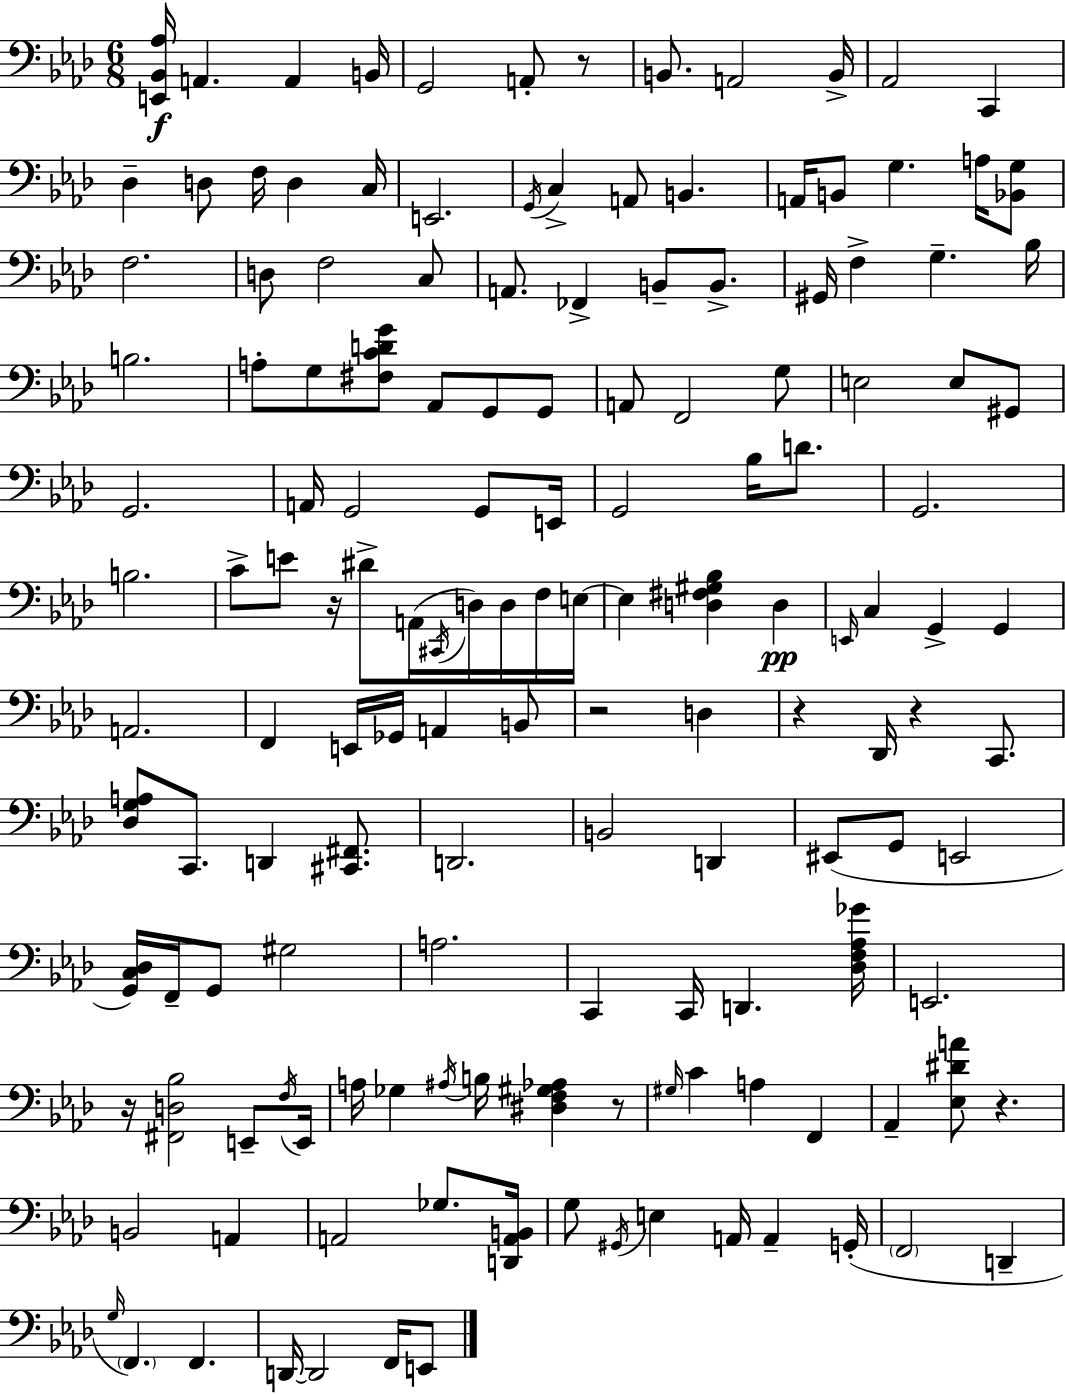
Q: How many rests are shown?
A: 8